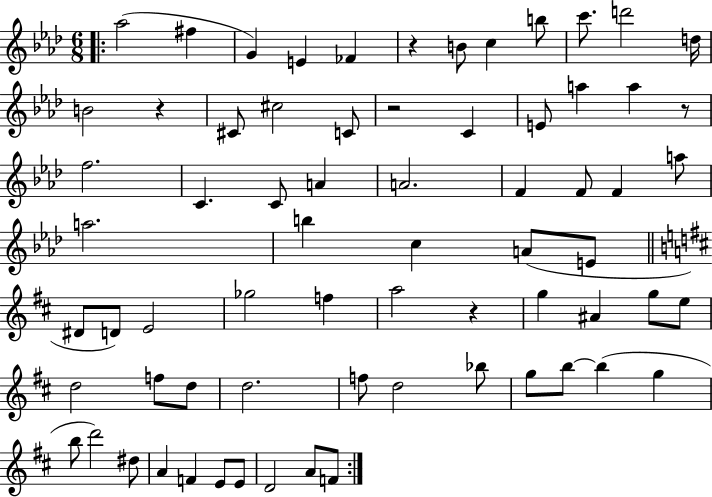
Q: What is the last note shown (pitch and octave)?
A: F4